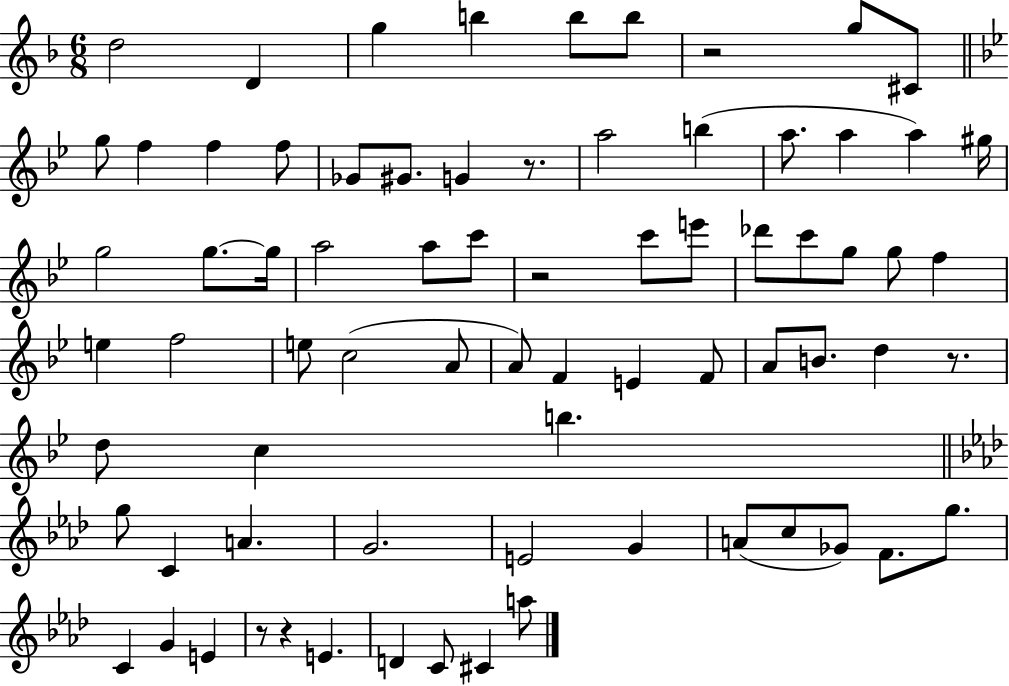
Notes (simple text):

D5/h D4/q G5/q B5/q B5/e B5/e R/h G5/e C#4/e G5/e F5/q F5/q F5/e Gb4/e G#4/e. G4/q R/e. A5/h B5/q A5/e. A5/q A5/q G#5/s G5/h G5/e. G5/s A5/h A5/e C6/e R/h C6/e E6/e Db6/e C6/e G5/e G5/e F5/q E5/q F5/h E5/e C5/h A4/e A4/e F4/q E4/q F4/e A4/e B4/e. D5/q R/e. D5/e C5/q B5/q. G5/e C4/q A4/q. G4/h. E4/h G4/q A4/e C5/e Gb4/e F4/e. G5/e. C4/q G4/q E4/q R/e R/q E4/q. D4/q C4/e C#4/q A5/e